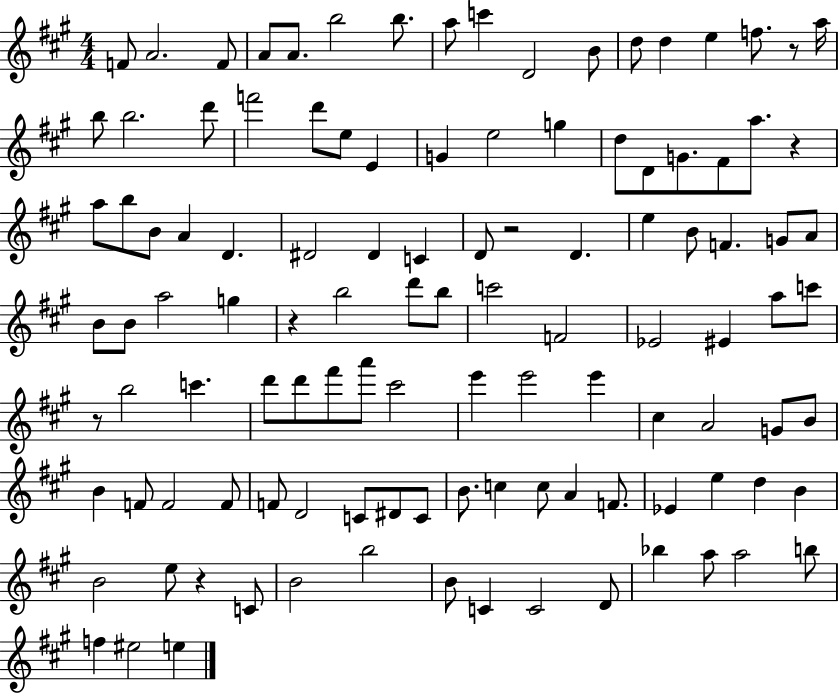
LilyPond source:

{
  \clef treble
  \numericTimeSignature
  \time 4/4
  \key a \major
  f'8 a'2. f'8 | a'8 a'8. b''2 b''8. | a''8 c'''4 d'2 b'8 | d''8 d''4 e''4 f''8. r8 a''16 | \break b''8 b''2. d'''8 | f'''2 d'''8 e''8 e'4 | g'4 e''2 g''4 | d''8 d'8 g'8. fis'8 a''8. r4 | \break a''8 b''8 b'8 a'4 d'4. | dis'2 dis'4 c'4 | d'8 r2 d'4. | e''4 b'8 f'4. g'8 a'8 | \break b'8 b'8 a''2 g''4 | r4 b''2 d'''8 b''8 | c'''2 f'2 | ees'2 eis'4 a''8 c'''8 | \break r8 b''2 c'''4. | d'''8 d'''8 fis'''8 a'''8 cis'''2 | e'''4 e'''2 e'''4 | cis''4 a'2 g'8 b'8 | \break b'4 f'8 f'2 f'8 | f'8 d'2 c'8 dis'8 c'8 | b'8. c''4 c''8 a'4 f'8. | ees'4 e''4 d''4 b'4 | \break b'2 e''8 r4 c'8 | b'2 b''2 | b'8 c'4 c'2 d'8 | bes''4 a''8 a''2 b''8 | \break f''4 eis''2 e''4 | \bar "|."
}